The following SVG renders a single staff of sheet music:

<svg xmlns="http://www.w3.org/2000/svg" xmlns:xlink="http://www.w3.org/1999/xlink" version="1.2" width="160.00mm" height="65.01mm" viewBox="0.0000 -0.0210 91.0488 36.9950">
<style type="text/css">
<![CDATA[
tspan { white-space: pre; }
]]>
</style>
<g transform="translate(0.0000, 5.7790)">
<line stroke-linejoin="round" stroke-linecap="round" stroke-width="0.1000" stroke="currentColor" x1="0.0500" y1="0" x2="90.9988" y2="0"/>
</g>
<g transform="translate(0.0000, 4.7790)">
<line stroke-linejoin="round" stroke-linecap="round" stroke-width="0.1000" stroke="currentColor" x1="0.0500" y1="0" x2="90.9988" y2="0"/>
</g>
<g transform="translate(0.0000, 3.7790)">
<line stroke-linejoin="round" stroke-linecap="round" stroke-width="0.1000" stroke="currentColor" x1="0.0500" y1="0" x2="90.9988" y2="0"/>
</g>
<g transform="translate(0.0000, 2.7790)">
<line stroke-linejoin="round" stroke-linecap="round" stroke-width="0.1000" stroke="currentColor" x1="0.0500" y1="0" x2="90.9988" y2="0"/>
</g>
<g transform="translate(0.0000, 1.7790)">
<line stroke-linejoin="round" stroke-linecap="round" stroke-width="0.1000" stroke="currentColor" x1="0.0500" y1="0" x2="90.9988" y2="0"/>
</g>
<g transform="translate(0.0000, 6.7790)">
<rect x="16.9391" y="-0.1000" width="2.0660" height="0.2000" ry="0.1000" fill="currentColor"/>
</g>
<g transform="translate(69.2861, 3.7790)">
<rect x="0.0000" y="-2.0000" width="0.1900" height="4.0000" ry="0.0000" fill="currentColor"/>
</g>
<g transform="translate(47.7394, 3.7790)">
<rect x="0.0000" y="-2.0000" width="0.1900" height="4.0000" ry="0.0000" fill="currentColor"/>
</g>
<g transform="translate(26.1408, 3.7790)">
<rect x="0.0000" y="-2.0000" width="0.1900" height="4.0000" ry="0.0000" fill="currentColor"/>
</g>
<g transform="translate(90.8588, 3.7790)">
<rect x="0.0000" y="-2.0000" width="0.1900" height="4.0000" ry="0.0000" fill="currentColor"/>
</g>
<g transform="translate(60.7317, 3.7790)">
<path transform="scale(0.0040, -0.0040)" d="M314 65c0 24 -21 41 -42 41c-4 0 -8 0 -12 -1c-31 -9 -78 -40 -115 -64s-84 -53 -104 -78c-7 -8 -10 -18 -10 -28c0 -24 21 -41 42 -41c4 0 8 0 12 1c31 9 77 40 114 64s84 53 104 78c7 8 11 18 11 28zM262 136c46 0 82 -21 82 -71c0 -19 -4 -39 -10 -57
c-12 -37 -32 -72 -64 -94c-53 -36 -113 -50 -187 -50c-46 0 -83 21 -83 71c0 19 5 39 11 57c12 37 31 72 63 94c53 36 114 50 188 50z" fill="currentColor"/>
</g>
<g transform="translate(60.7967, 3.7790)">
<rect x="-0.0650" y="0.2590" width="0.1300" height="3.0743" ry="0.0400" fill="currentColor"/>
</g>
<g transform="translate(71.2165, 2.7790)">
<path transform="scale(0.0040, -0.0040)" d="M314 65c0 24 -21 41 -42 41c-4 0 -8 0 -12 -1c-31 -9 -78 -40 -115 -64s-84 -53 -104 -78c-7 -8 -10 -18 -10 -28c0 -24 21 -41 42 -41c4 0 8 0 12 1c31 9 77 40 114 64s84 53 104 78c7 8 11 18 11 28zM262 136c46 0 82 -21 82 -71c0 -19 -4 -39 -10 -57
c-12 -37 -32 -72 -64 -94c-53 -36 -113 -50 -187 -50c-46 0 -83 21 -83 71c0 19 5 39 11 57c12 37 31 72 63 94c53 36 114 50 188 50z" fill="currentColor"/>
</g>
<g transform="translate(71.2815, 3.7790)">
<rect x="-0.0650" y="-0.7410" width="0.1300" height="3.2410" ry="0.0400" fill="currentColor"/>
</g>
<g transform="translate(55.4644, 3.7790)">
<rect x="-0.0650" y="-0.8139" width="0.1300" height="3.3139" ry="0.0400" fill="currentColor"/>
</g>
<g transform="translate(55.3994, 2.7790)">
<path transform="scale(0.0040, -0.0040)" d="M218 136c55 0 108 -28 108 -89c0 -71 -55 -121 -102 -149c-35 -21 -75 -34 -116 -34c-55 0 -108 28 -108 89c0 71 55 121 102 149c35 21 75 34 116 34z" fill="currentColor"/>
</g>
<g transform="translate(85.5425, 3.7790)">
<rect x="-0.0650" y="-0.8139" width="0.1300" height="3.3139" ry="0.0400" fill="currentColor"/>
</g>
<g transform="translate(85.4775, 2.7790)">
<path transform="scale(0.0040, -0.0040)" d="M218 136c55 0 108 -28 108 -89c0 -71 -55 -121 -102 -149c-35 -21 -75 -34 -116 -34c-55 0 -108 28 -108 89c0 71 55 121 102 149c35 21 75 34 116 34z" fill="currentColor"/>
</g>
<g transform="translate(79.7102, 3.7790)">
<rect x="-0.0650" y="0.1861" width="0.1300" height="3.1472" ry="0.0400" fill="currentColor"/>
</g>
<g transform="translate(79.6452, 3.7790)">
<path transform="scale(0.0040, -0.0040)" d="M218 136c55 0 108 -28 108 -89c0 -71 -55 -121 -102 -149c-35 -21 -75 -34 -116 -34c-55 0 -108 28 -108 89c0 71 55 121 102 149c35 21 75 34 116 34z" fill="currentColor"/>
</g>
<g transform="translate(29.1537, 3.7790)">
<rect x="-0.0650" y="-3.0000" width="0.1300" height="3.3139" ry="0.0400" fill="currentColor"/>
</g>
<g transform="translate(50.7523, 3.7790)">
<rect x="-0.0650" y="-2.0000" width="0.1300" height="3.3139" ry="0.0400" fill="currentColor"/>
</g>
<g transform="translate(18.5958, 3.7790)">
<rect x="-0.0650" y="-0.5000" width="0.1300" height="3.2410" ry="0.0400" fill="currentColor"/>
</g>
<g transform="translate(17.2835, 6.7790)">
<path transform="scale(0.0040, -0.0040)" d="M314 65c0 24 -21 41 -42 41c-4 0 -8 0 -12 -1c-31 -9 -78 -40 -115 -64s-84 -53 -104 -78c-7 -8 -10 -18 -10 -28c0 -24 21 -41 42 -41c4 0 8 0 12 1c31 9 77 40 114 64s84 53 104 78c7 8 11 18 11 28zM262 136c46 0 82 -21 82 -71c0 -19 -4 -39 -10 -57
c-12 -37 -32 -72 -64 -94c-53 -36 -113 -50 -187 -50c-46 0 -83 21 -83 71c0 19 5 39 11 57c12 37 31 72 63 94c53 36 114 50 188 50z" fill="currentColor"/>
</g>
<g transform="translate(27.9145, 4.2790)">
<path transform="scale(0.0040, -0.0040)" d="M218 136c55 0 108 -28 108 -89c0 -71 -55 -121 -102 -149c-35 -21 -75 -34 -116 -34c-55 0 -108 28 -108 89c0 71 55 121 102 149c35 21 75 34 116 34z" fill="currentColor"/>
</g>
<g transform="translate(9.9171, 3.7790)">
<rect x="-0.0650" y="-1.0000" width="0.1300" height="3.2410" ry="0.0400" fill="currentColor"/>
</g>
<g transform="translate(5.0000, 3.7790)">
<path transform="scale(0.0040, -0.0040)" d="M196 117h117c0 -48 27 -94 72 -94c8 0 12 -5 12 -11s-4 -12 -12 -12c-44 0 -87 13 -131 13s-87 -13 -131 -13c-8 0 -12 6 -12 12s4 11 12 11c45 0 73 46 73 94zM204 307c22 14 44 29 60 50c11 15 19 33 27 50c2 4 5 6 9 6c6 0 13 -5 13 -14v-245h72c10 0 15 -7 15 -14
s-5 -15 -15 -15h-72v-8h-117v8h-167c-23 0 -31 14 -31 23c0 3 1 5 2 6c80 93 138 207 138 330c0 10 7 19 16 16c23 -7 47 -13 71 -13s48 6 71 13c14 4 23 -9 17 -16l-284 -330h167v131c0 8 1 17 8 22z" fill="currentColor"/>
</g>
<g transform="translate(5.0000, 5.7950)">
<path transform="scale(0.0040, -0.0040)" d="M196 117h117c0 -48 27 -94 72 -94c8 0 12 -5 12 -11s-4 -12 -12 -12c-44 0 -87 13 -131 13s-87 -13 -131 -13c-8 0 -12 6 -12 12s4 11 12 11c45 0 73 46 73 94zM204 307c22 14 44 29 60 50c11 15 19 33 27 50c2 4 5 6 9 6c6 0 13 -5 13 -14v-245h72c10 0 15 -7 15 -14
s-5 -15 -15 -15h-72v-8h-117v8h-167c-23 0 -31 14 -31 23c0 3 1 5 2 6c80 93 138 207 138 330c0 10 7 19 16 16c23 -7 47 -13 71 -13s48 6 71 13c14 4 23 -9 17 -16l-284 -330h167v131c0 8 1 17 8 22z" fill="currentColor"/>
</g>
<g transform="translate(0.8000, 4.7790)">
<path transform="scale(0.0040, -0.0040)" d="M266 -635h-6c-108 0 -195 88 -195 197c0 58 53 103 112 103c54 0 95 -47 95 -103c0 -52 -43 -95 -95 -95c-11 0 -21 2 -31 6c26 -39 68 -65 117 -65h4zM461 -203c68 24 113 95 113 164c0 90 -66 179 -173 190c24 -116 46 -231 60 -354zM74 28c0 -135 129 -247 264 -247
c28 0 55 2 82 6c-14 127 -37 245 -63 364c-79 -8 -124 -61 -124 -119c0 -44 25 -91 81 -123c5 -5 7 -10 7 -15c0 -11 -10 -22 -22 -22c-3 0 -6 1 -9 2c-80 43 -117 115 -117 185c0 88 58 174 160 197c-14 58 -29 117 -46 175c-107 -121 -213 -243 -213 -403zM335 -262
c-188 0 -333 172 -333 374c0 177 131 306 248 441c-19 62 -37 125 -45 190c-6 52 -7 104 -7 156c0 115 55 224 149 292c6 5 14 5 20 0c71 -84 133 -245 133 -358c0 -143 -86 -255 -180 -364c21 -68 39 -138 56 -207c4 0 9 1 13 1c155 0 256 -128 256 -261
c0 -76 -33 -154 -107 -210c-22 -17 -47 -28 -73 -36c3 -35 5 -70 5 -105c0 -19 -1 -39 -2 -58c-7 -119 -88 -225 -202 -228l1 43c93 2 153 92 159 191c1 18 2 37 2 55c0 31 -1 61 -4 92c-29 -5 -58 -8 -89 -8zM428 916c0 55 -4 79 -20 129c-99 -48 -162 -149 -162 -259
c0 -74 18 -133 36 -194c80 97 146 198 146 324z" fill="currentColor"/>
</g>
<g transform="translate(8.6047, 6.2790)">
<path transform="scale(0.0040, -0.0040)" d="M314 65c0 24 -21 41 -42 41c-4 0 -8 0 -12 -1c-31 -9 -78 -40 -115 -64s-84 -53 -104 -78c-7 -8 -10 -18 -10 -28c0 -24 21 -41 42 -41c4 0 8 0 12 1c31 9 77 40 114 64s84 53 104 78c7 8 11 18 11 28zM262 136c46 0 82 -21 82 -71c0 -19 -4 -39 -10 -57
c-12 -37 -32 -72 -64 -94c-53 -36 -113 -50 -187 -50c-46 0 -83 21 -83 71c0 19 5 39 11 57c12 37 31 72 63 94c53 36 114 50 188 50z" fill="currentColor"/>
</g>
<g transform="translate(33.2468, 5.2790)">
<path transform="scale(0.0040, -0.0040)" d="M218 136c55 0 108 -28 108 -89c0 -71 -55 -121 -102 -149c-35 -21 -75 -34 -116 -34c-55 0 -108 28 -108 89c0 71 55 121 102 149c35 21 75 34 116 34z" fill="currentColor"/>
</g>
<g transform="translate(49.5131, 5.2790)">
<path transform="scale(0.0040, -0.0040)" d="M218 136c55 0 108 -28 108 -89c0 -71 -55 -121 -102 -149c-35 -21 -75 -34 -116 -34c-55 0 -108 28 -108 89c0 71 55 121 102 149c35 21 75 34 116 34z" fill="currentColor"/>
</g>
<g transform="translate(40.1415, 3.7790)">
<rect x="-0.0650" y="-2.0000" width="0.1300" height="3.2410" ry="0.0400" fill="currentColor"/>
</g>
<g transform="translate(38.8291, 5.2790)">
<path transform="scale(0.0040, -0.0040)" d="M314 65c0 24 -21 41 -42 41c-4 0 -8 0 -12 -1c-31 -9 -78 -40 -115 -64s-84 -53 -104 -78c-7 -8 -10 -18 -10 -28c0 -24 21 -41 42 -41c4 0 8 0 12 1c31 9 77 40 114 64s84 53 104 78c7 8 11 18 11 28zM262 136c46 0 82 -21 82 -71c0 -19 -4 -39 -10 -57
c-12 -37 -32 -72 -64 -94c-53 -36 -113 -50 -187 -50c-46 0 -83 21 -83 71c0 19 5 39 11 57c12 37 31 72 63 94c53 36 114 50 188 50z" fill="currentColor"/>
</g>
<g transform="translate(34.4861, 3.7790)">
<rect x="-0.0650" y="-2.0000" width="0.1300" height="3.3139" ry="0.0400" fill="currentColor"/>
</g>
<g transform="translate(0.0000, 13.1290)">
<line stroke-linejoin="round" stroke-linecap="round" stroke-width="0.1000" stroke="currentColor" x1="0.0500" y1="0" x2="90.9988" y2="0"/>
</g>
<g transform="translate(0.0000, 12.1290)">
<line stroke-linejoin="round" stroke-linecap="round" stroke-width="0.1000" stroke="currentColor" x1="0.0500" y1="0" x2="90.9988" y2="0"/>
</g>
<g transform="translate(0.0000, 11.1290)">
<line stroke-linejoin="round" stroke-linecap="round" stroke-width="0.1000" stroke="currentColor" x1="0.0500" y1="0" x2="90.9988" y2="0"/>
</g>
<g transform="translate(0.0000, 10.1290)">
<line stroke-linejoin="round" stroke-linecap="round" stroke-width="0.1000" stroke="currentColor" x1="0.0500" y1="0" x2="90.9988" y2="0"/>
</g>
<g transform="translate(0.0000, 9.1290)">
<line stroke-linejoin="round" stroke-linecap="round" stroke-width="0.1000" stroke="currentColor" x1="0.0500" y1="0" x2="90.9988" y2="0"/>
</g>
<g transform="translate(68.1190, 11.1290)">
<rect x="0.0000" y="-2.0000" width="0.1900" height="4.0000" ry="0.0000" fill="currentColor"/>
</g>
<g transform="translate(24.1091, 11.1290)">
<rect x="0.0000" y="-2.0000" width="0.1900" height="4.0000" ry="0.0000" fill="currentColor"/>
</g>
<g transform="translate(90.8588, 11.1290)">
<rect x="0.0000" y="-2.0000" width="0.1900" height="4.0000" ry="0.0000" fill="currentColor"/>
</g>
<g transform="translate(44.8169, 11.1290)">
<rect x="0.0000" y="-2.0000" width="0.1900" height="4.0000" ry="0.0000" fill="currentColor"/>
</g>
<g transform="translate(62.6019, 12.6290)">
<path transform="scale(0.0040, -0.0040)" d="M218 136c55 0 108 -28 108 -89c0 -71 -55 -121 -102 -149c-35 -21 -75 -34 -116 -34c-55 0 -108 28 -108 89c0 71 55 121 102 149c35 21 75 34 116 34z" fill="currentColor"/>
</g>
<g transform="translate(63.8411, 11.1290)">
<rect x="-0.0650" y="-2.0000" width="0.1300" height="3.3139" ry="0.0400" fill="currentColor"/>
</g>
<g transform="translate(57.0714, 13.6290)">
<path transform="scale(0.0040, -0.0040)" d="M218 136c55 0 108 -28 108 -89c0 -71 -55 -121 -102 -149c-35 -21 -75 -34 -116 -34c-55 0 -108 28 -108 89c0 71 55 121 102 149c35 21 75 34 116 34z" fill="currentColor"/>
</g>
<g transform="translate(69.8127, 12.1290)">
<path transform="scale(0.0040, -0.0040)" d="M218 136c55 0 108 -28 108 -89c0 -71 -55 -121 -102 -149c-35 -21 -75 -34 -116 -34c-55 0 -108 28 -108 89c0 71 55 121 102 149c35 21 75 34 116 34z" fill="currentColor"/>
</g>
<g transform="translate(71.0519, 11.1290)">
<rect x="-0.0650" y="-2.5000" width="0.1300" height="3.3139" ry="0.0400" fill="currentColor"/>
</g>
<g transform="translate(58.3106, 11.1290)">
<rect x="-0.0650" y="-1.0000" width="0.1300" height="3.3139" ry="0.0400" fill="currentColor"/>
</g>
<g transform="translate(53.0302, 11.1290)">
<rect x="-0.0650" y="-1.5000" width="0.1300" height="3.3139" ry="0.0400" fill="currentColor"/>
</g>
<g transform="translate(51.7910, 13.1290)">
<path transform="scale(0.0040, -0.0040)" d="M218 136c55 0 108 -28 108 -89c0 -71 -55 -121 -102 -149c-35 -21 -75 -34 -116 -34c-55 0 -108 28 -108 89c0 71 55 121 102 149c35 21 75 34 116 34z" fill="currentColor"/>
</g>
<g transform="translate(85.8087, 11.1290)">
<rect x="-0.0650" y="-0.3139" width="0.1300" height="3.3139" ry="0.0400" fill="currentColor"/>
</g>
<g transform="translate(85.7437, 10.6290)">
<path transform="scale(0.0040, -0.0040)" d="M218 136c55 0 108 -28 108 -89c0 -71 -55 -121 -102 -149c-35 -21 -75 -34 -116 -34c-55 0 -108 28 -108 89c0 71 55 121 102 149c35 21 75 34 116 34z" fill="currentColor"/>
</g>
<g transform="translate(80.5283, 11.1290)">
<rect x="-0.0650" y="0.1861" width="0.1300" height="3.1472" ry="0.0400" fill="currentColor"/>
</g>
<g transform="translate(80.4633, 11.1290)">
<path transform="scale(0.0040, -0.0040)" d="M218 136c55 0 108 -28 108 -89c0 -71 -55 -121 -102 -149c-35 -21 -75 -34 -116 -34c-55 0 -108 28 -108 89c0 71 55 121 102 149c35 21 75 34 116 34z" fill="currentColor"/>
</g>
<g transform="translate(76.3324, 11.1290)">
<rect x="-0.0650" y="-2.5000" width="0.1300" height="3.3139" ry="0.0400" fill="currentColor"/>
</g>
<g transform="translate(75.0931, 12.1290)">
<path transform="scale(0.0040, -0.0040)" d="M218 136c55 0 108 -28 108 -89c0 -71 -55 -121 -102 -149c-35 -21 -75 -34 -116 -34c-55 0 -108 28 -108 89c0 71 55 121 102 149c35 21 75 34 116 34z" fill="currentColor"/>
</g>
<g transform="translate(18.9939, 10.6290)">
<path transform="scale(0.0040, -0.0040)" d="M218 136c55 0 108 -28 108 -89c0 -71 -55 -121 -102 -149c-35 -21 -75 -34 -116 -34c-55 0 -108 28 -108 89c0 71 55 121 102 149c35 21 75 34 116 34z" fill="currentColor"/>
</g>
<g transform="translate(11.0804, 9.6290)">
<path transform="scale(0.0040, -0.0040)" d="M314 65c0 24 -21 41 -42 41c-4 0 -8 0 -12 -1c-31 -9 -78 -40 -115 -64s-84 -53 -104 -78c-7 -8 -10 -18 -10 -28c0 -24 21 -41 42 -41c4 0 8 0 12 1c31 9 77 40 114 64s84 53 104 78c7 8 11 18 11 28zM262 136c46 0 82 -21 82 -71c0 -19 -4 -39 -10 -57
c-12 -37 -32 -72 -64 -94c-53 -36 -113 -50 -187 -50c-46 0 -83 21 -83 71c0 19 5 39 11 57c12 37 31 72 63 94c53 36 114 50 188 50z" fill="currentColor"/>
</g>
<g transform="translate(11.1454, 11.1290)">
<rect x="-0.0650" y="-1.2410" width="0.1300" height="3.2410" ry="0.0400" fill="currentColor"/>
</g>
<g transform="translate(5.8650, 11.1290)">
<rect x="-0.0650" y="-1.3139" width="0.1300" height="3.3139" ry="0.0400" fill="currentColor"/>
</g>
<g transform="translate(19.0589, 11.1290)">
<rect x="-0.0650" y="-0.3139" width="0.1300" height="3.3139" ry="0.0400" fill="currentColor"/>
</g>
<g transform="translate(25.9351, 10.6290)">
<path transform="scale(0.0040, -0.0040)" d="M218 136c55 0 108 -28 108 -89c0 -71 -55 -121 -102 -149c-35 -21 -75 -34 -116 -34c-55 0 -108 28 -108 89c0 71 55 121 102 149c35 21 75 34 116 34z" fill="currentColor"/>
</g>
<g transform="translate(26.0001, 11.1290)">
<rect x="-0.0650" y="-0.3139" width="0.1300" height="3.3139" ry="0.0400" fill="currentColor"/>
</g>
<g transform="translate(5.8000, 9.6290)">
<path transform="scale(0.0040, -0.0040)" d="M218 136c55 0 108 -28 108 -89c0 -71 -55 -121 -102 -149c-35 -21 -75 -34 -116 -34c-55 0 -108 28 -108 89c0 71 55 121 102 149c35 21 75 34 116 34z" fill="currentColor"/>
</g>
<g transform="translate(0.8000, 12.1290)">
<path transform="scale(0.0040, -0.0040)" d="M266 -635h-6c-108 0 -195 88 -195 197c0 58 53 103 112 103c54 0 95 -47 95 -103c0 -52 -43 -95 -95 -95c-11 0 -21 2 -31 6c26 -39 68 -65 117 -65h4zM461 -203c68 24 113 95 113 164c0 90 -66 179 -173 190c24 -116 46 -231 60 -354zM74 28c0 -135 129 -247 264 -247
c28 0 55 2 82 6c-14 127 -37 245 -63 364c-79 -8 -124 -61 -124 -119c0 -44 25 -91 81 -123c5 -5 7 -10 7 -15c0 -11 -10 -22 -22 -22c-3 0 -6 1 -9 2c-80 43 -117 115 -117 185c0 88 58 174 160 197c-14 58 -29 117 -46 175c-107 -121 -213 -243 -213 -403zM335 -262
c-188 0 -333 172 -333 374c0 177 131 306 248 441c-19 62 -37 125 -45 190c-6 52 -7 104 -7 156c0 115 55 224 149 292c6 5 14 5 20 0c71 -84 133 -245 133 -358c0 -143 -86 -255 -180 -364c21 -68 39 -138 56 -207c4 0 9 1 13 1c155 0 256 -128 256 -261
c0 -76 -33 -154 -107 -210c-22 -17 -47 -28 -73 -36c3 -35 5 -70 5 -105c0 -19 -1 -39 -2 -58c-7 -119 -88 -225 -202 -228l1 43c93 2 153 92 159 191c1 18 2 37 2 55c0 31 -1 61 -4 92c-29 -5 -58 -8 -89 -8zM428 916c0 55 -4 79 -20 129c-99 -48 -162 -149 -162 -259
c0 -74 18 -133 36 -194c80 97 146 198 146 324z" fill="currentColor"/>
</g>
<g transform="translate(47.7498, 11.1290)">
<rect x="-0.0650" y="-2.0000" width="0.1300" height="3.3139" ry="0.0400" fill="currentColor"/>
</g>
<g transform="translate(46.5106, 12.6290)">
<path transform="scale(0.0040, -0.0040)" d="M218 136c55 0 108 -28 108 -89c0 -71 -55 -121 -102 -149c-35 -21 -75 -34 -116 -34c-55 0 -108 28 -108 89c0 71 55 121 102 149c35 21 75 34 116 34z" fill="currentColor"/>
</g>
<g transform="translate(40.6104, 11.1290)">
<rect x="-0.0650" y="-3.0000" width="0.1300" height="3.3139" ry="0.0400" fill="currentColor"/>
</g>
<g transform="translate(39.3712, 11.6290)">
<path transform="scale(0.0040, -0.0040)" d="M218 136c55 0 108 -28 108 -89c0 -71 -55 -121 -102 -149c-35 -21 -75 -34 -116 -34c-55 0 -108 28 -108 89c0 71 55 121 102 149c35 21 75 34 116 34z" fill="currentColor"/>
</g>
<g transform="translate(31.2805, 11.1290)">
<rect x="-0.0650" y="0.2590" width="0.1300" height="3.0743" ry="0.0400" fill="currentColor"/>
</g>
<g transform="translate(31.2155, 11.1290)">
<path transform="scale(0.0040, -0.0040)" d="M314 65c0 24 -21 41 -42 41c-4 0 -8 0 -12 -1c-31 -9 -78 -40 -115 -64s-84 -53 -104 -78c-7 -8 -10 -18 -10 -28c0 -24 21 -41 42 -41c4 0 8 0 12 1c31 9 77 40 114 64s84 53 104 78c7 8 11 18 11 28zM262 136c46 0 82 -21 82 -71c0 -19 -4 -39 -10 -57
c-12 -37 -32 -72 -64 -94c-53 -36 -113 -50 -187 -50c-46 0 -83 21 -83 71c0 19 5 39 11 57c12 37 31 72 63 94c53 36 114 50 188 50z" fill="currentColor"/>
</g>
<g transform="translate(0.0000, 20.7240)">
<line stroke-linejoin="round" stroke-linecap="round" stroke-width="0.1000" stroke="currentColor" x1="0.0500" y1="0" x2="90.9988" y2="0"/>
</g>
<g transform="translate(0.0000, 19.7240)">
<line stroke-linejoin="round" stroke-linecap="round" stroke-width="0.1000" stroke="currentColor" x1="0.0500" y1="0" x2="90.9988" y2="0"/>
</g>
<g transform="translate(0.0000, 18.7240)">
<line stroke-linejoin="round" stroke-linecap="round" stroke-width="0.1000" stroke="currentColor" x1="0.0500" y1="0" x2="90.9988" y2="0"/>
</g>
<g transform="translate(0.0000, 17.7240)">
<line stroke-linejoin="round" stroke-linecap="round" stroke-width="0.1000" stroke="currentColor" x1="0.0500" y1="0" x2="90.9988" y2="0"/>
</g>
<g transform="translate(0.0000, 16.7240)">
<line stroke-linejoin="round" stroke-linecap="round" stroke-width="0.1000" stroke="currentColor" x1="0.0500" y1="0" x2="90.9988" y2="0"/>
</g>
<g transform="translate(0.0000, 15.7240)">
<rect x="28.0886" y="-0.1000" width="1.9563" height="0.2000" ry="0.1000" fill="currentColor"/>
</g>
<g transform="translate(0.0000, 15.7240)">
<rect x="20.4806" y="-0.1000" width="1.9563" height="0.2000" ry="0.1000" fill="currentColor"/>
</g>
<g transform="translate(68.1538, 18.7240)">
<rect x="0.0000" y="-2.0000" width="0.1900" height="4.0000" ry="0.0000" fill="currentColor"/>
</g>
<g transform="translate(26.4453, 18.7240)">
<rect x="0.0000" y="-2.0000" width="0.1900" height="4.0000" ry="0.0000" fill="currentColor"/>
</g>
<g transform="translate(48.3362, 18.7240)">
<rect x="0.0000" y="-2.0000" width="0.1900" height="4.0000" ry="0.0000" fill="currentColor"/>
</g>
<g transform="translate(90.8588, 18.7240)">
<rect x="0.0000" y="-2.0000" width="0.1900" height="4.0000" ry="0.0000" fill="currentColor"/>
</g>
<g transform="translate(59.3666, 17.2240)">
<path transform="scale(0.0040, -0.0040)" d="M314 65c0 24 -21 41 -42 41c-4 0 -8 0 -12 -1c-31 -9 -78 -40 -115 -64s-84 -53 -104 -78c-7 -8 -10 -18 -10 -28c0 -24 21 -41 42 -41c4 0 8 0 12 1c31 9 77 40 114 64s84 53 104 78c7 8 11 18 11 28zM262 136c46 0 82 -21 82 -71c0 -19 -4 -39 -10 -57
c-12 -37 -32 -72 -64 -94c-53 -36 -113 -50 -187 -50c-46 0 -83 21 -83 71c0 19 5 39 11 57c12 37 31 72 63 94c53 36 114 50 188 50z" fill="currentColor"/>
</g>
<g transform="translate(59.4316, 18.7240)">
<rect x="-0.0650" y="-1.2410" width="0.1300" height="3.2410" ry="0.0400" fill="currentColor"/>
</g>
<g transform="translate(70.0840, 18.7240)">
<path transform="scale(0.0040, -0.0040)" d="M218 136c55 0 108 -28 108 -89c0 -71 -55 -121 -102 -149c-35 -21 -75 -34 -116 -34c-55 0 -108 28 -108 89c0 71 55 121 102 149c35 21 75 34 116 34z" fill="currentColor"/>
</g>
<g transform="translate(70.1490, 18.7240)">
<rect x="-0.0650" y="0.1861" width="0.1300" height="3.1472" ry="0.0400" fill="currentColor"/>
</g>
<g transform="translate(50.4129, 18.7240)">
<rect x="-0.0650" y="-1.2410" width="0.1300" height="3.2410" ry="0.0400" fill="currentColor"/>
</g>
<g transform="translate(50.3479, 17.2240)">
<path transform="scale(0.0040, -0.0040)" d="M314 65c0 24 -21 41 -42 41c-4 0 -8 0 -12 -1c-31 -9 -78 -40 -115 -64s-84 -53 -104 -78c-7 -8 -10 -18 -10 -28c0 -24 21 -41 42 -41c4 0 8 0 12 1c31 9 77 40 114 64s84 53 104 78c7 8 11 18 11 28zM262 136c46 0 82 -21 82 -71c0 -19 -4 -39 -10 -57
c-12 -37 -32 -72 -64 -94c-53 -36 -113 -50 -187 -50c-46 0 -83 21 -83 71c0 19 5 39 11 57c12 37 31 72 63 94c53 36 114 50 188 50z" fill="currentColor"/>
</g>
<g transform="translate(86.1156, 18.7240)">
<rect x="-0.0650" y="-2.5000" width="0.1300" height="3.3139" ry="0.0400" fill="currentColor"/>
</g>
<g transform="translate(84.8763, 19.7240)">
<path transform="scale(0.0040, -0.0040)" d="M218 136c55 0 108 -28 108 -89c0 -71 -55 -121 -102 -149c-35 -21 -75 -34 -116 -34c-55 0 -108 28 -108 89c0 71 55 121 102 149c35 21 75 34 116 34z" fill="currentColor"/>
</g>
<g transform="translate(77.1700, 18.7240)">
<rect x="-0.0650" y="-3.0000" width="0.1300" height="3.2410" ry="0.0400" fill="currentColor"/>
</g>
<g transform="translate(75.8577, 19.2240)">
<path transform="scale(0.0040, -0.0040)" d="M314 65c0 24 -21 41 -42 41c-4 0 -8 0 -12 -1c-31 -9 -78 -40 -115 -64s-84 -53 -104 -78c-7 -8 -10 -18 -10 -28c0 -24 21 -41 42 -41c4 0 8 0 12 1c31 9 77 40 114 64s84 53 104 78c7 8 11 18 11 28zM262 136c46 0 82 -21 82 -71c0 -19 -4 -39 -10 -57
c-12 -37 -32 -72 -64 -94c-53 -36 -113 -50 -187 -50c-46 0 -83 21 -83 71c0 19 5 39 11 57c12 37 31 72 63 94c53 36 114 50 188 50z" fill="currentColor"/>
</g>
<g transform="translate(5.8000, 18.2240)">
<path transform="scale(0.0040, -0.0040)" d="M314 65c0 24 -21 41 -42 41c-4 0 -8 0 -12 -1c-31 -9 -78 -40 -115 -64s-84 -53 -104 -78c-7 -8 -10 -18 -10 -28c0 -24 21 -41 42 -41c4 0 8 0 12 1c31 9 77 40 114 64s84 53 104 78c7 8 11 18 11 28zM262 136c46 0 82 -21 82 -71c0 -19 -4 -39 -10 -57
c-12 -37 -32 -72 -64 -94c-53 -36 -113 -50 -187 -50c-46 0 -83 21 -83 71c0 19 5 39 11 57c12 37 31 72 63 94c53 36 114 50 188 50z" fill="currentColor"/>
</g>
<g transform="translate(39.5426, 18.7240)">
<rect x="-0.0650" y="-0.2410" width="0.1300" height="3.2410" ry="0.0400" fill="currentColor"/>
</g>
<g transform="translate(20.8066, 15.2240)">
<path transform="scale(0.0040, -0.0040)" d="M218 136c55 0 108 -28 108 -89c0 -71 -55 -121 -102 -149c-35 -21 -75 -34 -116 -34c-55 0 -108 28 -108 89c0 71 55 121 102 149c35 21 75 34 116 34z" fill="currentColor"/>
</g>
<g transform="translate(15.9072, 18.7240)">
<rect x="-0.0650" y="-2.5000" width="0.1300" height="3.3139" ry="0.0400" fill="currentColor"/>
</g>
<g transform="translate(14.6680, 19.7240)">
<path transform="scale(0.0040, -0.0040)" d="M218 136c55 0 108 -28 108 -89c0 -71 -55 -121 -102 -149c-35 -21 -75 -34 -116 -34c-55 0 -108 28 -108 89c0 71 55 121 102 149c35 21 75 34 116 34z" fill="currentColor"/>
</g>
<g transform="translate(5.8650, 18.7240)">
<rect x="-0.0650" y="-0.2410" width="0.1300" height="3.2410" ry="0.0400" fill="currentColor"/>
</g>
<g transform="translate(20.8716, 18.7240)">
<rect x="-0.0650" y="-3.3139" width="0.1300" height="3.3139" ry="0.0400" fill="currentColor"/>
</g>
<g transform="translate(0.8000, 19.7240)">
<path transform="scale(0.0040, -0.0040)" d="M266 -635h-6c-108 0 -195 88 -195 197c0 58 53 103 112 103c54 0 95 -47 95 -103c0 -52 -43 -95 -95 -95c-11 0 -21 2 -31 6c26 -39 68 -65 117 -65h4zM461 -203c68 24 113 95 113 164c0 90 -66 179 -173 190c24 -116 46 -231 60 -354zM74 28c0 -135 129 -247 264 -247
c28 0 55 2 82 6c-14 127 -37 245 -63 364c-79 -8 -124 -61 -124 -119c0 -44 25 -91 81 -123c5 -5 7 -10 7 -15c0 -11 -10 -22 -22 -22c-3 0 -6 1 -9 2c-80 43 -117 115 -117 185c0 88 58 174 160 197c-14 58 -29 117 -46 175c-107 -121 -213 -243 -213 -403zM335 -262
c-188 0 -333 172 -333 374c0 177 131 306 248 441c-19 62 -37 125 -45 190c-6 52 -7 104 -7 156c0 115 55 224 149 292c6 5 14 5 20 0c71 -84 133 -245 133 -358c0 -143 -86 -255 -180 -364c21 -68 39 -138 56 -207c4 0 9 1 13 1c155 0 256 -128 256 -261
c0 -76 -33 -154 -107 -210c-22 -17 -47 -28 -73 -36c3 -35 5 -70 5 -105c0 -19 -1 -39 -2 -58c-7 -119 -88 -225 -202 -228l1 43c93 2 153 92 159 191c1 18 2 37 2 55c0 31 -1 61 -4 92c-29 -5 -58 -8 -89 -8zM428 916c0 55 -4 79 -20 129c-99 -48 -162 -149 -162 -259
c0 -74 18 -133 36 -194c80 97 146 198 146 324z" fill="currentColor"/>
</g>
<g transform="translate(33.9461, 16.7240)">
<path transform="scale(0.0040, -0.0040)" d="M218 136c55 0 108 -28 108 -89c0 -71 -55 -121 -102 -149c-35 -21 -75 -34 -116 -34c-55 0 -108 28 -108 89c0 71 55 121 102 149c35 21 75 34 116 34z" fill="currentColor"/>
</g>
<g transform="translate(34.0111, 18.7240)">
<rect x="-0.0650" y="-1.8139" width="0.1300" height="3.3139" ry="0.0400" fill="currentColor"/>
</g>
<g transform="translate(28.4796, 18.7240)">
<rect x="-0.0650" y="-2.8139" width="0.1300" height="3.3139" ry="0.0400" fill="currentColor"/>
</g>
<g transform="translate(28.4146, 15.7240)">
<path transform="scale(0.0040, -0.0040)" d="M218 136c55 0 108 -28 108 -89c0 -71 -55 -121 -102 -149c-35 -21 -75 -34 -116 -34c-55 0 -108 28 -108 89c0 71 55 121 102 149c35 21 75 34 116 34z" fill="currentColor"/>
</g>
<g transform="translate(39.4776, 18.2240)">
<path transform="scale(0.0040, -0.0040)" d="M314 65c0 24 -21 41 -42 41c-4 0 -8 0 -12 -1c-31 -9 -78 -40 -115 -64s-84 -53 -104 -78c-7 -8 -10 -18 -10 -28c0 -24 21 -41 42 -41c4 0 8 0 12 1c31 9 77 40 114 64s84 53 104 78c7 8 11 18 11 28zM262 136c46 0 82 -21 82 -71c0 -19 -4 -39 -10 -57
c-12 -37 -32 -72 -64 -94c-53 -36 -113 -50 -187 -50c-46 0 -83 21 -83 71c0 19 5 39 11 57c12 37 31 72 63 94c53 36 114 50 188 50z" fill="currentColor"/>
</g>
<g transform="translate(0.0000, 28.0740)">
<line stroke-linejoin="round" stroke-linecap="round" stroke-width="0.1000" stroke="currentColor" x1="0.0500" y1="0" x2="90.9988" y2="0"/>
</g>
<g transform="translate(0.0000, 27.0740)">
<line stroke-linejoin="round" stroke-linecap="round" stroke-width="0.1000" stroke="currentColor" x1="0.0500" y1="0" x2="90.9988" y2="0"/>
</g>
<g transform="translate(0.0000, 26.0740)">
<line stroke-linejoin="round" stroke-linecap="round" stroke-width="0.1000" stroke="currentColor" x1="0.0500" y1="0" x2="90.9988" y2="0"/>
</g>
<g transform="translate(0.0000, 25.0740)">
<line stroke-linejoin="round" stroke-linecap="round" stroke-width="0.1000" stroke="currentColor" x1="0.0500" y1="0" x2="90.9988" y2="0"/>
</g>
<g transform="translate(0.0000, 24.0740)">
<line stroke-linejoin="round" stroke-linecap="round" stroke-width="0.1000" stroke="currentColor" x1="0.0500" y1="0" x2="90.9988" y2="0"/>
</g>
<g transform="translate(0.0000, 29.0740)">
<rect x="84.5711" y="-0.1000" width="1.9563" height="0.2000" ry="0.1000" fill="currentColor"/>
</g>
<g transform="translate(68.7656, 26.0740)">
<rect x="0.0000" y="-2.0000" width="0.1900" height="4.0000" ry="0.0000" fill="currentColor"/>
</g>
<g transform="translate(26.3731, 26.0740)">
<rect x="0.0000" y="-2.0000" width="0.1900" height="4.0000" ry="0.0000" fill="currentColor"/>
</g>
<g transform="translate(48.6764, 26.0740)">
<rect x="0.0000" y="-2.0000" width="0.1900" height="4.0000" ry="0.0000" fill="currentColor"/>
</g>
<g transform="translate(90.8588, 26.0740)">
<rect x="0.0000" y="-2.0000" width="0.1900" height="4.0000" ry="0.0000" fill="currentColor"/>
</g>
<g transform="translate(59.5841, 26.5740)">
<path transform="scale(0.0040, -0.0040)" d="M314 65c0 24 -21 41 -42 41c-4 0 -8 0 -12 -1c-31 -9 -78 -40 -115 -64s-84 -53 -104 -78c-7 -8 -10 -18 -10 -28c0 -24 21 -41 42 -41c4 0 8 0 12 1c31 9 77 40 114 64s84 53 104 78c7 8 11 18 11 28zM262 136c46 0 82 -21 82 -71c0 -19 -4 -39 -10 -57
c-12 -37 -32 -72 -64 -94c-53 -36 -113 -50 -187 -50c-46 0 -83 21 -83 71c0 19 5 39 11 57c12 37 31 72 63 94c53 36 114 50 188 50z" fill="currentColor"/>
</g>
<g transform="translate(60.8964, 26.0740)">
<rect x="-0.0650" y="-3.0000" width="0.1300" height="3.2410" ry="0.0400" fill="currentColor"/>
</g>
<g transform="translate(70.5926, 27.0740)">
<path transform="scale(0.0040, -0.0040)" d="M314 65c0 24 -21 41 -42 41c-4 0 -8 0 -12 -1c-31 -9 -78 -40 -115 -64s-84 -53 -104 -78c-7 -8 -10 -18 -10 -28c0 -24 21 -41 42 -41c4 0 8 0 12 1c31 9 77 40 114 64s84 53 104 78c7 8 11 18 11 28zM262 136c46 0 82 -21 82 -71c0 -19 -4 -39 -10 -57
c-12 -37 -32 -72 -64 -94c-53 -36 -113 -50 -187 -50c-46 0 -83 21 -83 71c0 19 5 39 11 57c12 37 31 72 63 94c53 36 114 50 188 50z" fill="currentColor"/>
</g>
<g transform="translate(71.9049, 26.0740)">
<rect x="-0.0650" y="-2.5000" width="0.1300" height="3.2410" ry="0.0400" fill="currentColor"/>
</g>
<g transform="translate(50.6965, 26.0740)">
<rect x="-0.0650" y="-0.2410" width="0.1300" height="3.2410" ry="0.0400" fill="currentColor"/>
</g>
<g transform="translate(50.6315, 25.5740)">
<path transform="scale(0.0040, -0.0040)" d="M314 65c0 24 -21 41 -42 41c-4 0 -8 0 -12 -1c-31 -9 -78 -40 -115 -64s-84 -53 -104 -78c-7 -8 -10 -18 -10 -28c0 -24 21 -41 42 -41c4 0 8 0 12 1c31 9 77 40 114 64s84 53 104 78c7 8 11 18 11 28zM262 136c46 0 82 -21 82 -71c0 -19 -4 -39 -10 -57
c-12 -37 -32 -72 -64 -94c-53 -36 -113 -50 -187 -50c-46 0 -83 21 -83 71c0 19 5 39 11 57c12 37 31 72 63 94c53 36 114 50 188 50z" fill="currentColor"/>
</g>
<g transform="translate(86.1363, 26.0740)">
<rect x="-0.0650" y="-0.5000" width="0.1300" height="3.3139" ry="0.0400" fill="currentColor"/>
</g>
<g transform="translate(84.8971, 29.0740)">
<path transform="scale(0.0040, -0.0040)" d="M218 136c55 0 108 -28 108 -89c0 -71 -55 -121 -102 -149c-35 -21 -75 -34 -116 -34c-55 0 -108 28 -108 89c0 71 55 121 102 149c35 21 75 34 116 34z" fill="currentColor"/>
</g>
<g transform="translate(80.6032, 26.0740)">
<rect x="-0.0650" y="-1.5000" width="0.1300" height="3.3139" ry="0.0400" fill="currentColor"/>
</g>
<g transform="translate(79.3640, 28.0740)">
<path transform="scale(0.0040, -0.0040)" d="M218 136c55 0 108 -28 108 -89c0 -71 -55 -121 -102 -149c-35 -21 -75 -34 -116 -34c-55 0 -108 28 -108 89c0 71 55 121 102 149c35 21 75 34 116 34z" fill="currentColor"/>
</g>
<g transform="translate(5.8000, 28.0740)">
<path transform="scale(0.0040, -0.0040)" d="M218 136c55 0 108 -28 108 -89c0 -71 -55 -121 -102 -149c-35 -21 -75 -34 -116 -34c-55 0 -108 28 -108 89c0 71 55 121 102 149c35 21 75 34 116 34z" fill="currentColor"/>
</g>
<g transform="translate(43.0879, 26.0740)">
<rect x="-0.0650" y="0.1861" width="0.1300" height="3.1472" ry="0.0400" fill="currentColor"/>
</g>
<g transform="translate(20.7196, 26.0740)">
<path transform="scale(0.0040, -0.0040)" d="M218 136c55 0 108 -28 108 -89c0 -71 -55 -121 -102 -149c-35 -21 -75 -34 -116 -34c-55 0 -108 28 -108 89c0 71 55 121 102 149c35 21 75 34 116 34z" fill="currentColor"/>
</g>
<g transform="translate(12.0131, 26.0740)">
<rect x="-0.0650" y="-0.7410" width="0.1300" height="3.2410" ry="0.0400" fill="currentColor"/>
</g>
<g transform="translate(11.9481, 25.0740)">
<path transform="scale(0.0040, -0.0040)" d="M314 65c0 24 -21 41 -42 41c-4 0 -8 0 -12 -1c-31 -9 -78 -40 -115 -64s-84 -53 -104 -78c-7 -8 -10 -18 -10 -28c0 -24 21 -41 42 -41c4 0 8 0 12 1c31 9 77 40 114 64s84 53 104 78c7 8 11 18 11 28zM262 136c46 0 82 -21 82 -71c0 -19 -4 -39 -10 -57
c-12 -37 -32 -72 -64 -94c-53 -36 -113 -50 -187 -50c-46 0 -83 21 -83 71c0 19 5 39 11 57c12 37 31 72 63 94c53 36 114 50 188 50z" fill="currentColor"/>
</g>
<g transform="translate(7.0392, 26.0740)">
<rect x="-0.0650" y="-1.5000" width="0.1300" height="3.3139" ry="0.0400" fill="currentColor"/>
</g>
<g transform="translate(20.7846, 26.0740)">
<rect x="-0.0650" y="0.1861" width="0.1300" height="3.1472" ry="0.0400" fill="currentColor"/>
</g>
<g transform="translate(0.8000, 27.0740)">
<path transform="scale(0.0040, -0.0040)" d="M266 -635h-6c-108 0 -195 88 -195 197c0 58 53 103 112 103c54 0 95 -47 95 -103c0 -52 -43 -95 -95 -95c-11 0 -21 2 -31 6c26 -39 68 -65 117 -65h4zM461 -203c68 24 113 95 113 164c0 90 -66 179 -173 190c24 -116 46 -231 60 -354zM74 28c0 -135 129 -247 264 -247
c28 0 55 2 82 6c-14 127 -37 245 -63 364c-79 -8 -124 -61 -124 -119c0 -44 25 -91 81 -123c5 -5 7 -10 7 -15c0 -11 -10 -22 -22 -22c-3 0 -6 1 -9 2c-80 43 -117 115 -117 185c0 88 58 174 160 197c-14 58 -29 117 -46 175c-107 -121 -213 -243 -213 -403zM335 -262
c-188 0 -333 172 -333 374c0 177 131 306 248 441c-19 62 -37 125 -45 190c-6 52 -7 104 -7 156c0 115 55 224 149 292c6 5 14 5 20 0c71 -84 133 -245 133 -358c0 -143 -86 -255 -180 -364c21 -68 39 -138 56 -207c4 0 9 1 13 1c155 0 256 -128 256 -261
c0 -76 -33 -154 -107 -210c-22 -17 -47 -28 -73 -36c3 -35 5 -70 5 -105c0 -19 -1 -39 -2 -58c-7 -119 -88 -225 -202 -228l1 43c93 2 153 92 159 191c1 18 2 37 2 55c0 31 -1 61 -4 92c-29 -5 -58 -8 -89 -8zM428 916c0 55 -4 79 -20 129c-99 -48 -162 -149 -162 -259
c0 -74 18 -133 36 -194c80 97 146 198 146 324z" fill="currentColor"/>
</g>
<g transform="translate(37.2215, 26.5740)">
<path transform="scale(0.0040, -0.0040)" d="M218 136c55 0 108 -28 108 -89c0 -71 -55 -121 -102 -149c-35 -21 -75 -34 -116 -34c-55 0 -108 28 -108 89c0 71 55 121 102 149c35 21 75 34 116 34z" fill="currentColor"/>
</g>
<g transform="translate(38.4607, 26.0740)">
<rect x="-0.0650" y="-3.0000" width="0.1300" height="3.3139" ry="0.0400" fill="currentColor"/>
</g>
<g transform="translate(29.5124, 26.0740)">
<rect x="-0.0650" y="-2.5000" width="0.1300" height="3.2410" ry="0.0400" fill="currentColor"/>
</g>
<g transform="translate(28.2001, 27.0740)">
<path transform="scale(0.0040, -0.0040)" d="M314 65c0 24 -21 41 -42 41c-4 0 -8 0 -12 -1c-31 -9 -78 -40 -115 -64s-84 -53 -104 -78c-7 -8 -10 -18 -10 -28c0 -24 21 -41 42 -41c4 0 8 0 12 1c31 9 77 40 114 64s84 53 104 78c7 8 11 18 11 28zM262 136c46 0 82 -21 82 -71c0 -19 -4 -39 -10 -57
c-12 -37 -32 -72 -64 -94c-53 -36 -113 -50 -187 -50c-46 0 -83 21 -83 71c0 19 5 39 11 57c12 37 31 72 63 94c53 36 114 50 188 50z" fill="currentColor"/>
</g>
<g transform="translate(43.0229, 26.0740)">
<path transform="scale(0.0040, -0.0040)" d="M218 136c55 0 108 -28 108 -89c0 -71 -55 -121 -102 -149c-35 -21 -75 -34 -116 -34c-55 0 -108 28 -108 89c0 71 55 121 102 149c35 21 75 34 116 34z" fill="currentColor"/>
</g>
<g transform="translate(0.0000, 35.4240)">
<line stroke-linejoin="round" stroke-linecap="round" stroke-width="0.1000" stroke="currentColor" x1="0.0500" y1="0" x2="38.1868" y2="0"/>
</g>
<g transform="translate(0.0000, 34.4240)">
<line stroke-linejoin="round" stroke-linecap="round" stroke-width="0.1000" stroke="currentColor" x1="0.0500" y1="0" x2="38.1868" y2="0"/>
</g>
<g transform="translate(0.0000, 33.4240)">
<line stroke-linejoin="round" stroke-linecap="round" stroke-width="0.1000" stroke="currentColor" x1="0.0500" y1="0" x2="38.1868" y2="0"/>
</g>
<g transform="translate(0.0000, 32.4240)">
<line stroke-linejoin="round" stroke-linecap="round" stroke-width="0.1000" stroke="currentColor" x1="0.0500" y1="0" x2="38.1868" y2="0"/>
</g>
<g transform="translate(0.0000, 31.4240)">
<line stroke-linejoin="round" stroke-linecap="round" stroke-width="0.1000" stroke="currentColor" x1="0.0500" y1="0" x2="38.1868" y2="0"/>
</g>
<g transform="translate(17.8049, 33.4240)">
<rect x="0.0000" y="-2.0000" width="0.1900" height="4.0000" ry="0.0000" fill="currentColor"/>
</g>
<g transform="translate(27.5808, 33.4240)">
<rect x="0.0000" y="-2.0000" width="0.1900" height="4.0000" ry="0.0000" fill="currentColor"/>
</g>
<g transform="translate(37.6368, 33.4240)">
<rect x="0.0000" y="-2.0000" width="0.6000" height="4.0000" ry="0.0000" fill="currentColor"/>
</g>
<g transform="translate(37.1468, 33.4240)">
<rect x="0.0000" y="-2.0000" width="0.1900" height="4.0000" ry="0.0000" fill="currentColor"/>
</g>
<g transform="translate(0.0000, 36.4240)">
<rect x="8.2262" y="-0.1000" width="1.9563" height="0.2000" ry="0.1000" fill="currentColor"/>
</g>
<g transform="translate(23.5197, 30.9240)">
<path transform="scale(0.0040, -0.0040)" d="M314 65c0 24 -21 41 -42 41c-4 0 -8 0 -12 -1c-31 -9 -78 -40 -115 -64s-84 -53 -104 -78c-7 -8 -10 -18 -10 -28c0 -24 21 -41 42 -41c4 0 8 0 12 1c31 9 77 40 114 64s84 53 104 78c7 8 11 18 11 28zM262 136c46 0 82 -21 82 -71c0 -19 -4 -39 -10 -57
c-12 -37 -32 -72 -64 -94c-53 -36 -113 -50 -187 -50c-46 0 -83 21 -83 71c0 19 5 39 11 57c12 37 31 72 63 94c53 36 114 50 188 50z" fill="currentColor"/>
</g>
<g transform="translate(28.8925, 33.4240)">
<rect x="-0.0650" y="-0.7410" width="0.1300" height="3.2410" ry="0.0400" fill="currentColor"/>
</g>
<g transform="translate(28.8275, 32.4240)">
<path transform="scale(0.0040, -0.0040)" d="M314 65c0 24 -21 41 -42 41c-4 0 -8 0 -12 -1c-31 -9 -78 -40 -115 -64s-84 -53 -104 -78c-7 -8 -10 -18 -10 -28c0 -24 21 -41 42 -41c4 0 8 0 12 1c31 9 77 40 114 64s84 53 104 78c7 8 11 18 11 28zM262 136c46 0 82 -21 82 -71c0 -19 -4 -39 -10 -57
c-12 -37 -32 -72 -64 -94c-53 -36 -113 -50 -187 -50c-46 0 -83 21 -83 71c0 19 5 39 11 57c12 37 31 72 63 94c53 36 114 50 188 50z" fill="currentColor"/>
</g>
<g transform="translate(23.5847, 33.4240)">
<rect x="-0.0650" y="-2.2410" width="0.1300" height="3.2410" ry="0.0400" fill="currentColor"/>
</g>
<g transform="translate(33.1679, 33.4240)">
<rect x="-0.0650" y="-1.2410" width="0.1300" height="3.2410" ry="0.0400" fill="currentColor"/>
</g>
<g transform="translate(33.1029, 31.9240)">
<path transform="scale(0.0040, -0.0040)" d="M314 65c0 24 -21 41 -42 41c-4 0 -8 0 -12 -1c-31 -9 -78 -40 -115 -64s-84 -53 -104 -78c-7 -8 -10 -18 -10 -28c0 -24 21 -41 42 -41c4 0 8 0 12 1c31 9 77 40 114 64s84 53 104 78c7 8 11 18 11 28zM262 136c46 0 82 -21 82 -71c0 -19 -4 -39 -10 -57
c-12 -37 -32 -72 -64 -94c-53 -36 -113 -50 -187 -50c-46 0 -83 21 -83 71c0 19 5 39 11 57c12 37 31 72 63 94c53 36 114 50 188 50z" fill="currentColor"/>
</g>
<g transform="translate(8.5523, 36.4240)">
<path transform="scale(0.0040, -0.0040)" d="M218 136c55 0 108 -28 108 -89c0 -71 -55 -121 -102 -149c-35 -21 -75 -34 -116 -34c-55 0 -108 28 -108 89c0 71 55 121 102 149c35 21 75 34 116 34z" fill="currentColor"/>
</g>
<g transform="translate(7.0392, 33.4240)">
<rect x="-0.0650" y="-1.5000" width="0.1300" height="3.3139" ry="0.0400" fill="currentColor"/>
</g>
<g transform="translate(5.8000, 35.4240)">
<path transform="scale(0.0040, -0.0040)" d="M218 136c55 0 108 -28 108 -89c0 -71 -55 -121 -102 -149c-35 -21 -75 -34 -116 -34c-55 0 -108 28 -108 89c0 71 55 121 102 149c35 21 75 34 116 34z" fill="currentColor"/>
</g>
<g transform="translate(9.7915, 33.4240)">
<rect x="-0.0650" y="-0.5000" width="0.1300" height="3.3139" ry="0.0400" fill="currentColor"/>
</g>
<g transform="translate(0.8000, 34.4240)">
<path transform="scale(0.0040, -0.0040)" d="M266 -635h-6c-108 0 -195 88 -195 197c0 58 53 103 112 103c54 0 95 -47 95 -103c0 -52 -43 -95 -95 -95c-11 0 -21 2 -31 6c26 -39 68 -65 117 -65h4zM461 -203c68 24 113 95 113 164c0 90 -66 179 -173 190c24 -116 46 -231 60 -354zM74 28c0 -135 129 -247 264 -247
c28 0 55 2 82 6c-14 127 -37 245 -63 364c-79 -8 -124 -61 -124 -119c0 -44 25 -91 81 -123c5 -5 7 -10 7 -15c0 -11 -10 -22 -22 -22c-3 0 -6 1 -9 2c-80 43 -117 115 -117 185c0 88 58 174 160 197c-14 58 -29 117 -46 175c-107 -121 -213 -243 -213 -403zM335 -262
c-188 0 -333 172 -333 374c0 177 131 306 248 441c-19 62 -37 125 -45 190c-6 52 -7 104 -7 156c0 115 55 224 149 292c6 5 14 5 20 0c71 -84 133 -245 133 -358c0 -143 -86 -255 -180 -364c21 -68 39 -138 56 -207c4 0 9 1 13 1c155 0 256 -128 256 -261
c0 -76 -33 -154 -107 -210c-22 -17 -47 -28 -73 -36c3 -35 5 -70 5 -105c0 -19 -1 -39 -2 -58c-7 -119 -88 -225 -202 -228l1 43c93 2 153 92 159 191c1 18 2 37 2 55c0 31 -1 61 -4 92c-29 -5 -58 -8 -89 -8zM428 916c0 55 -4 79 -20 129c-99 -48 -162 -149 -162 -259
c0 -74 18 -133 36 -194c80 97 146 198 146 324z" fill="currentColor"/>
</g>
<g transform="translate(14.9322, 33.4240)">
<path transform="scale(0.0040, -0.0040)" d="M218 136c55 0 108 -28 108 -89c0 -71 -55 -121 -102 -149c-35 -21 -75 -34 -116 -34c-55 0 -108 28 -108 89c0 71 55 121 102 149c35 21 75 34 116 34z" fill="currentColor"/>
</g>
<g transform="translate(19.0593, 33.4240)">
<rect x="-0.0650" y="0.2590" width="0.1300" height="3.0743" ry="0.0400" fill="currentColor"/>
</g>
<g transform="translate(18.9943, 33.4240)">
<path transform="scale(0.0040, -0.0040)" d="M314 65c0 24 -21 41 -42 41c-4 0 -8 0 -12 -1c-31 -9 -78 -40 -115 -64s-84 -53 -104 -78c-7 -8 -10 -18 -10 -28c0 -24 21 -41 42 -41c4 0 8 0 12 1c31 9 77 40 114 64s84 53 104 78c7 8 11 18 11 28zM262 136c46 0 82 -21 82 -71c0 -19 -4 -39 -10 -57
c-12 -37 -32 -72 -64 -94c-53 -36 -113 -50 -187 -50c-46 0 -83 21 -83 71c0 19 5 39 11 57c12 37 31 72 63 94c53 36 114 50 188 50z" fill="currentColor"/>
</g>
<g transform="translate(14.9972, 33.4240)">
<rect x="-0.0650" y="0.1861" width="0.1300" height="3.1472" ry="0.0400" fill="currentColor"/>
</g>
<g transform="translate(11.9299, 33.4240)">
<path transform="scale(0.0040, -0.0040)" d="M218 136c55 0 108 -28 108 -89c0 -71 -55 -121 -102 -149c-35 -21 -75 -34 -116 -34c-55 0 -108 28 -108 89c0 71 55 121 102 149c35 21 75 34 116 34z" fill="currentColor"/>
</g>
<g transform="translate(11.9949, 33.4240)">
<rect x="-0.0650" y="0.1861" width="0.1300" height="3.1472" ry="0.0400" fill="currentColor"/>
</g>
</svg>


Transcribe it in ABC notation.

X:1
T:
M:4/4
L:1/8
K:C
D4 C4 | A2 F2 F4 | F2 d2 B4 | d4 B2 d2 |
e2 e4 c2 | c2 B4 A2 | F2 E2 D2 F2 | G2 G2 B2 c2 |
c4 G2 b2 | a2 f2 c4 | e4 e4 | B2 A4 G2 |
E2 d4 B2 | G4 A2 B2 | c4 A4 | G4 E2 C2 |
E2 C2 B2 B2 | B4 g4 | d4 e4 |]